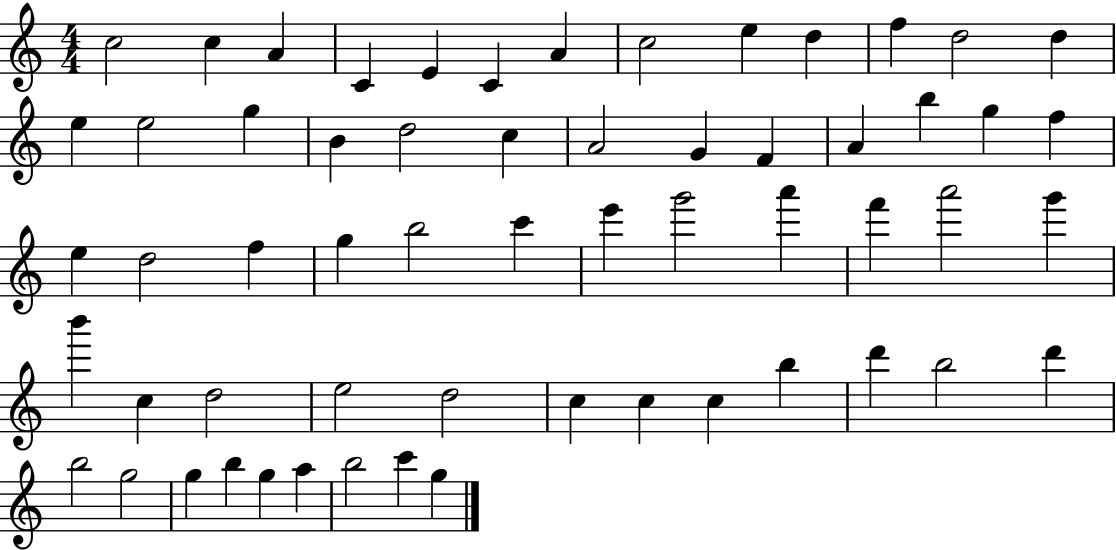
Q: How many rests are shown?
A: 0